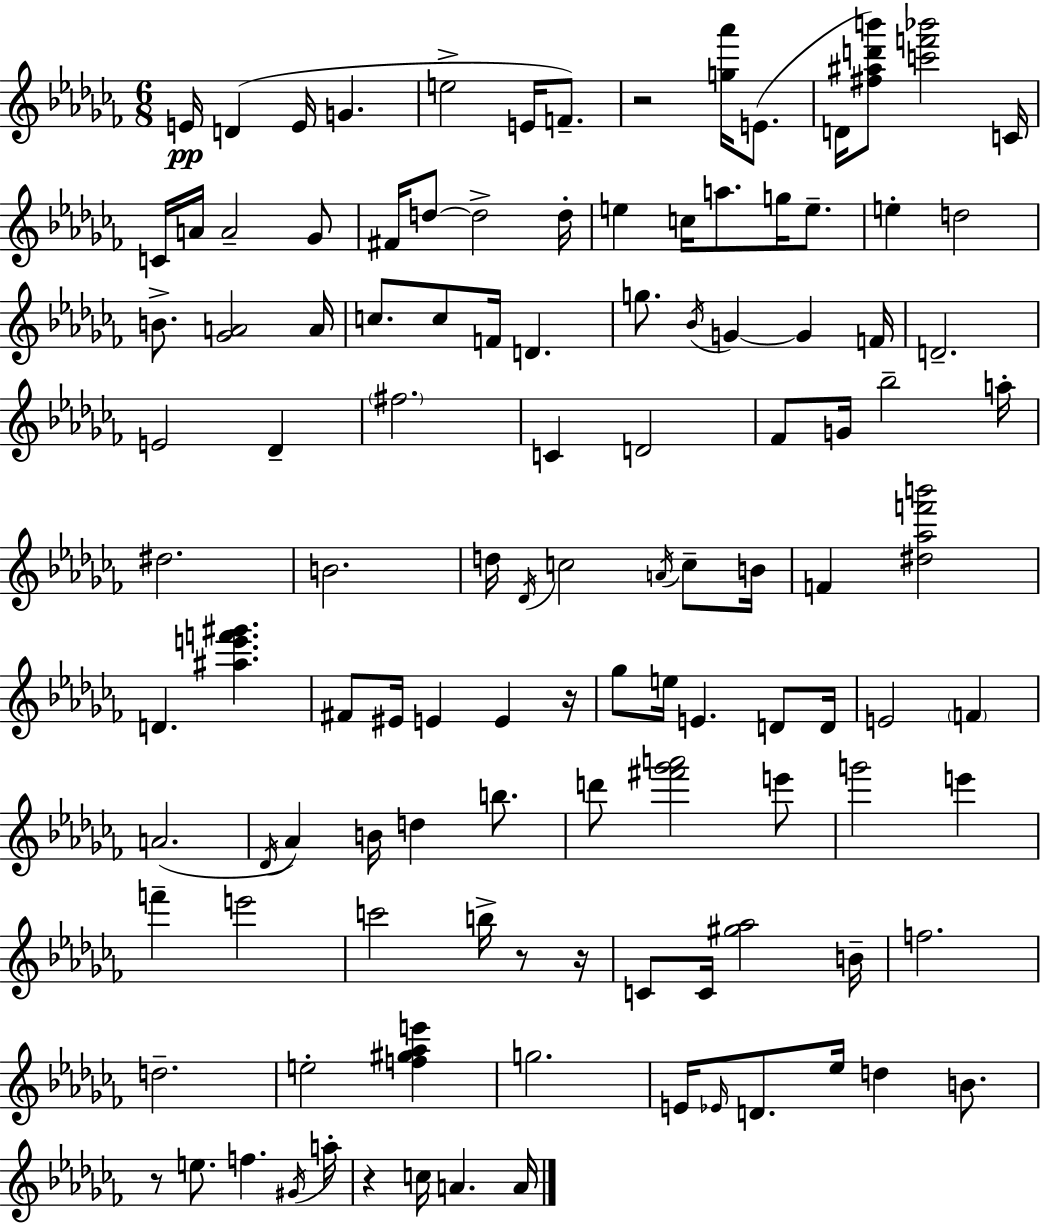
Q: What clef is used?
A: treble